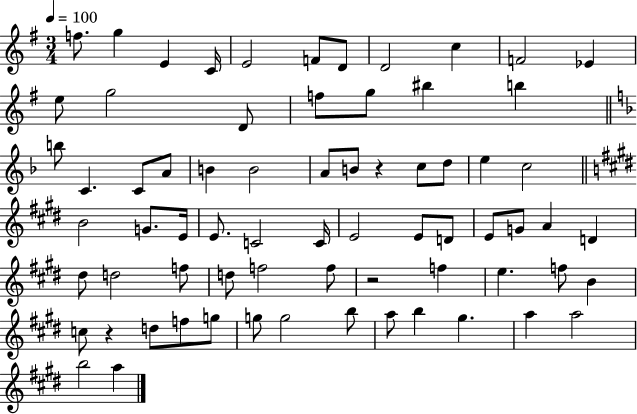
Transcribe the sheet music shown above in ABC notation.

X:1
T:
M:3/4
L:1/8
Q:1/4=100
K:G
=f3/2 g2 E2 C/2 | E4 =F D | D4 c2 | =F4 _E2 |
e g4 D | =f g ^b2 =b2 ||
K:F
=b C3 C A | =B2 =B4 | A =B z2 c d | e2 c4 ||
K:E
B4 =G3/2 E/2 | E3/2 =C4 =C/2 | E4 E =D | E =G A2 =D2 |
d =d4 =f | =d =f4 =f | z4 =f2 | e3 =f B2 |
=c z2 =d =f =g | =g =g4 b | a b2 g3 | a2 a4 |
b4 a2 |]